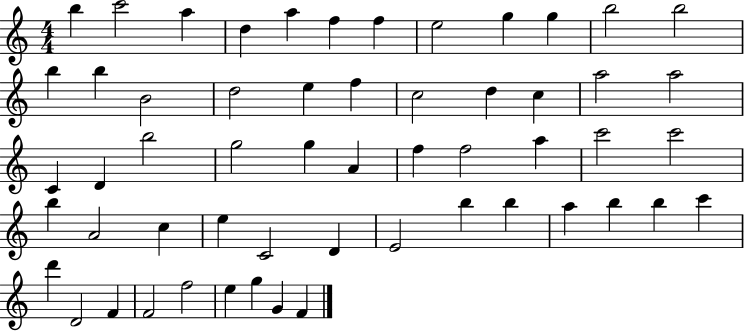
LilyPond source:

{
  \clef treble
  \numericTimeSignature
  \time 4/4
  \key c \major
  b''4 c'''2 a''4 | d''4 a''4 f''4 f''4 | e''2 g''4 g''4 | b''2 b''2 | \break b''4 b''4 b'2 | d''2 e''4 f''4 | c''2 d''4 c''4 | a''2 a''2 | \break c'4 d'4 b''2 | g''2 g''4 a'4 | f''4 f''2 a''4 | c'''2 c'''2 | \break b''4 a'2 c''4 | e''4 c'2 d'4 | e'2 b''4 b''4 | a''4 b''4 b''4 c'''4 | \break d'''4 d'2 f'4 | f'2 f''2 | e''4 g''4 g'4 f'4 | \bar "|."
}